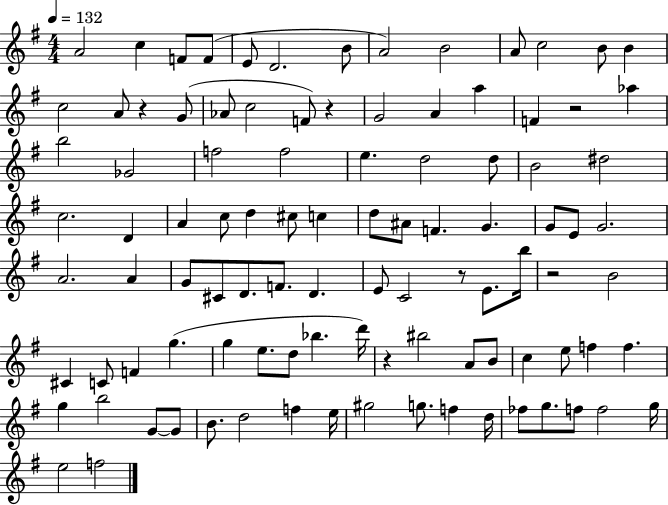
A4/h C5/q F4/e F4/e E4/e D4/h. B4/e A4/h B4/h A4/e C5/h B4/e B4/q C5/h A4/e R/q G4/e Ab4/e C5/h F4/e R/q G4/h A4/q A5/q F4/q R/h Ab5/q B5/h Gb4/h F5/h F5/h E5/q. D5/h D5/e B4/h D#5/h C5/h. D4/q A4/q C5/e D5/q C#5/e C5/q D5/e A#4/e F4/q. G4/q. G4/e E4/e G4/h. A4/h. A4/q G4/e C#4/e D4/e. F4/e. D4/q. E4/e C4/h R/e E4/e. B5/s R/h B4/h C#4/q C4/e F4/q G5/q. G5/q E5/e. D5/e Bb5/q. D6/s R/q B#5/h A4/e B4/e C5/q E5/e F5/q F5/q. G5/q B5/h G4/e G4/e B4/e. D5/h F5/q E5/s G#5/h G5/e. F5/q D5/s Fb5/e G5/e. F5/e F5/h G5/s E5/h F5/h